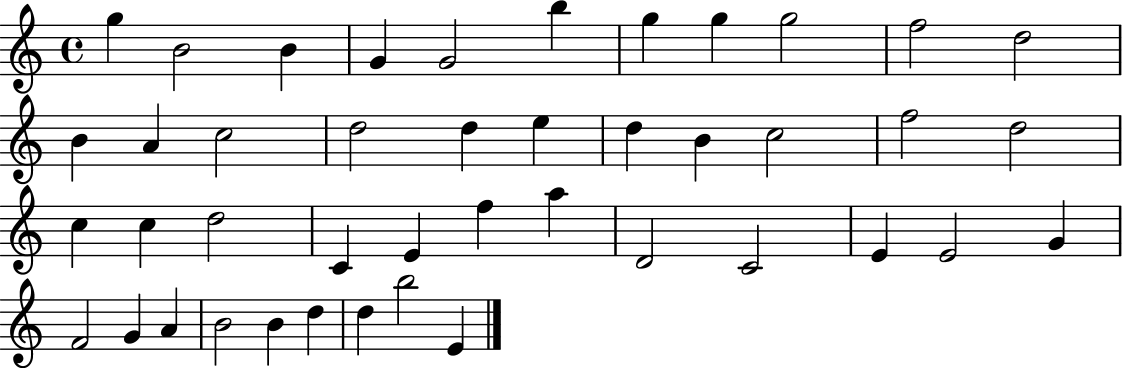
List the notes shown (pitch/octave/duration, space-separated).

G5/q B4/h B4/q G4/q G4/h B5/q G5/q G5/q G5/h F5/h D5/h B4/q A4/q C5/h D5/h D5/q E5/q D5/q B4/q C5/h F5/h D5/h C5/q C5/q D5/h C4/q E4/q F5/q A5/q D4/h C4/h E4/q E4/h G4/q F4/h G4/q A4/q B4/h B4/q D5/q D5/q B5/h E4/q